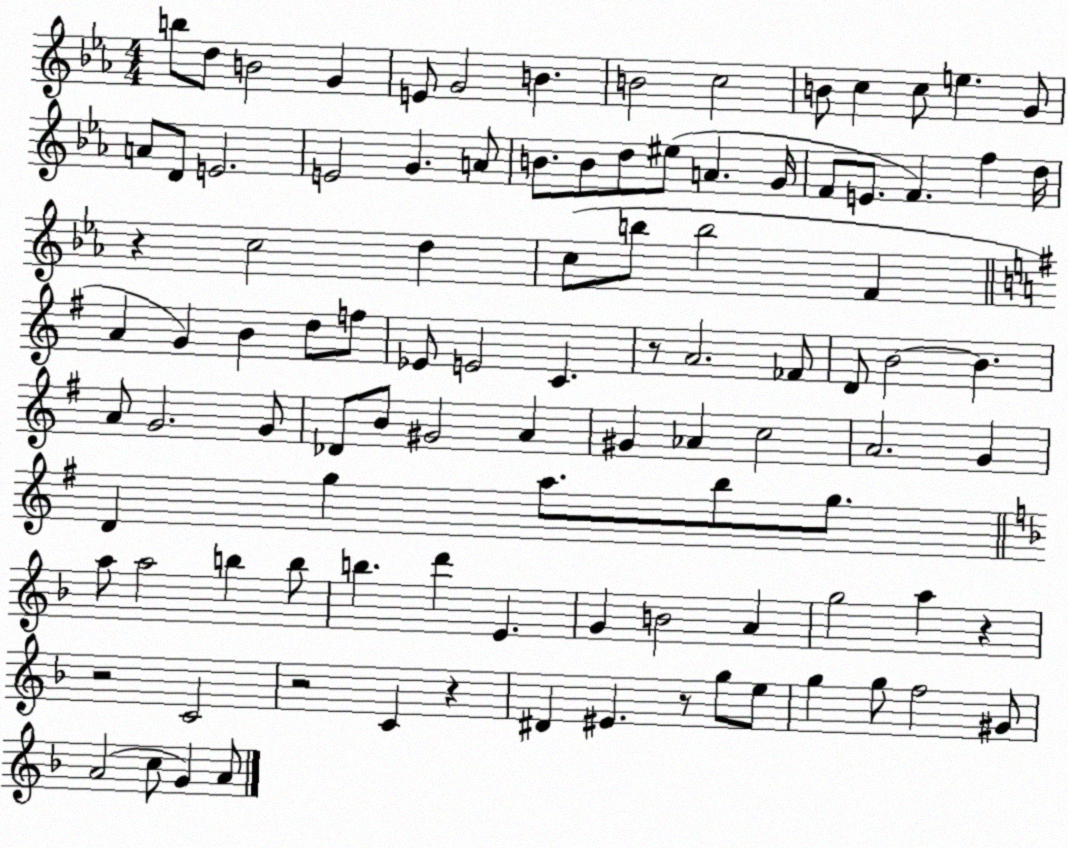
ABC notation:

X:1
T:
M:4/4
L:1/8
K:Eb
=b d =B4 G2 | =E G4 =B3 | =B4 c4 | =B c2 c =e3 G |
=A D =E6 | =E4 G3 =A | =B3/2 =B d (^e =A3 G/2 | F =E3/2 F3) f2 d/2 |
z2 c4 d2 | (c =b =b4 F2 ||
K:Em
A2 G2) B2 d =f | _E =E4 C3 | z A6 _F | D B4- B3 |
A G6 G | _D B ^G4 A2 | ^G2 _A2 c4 | A6 G2 |
D2 g2 a3/2 b g3/2 ||
K:F
a a4 =b2 =b | =b3 d'2 E3 | G2 =B4 A2 | g4 a2 z2 |
z4 C4 | z4 C2 z2 | ^D2 ^E3 z g =e | g2 g f4 ^G |
(A4 c G2) A |]